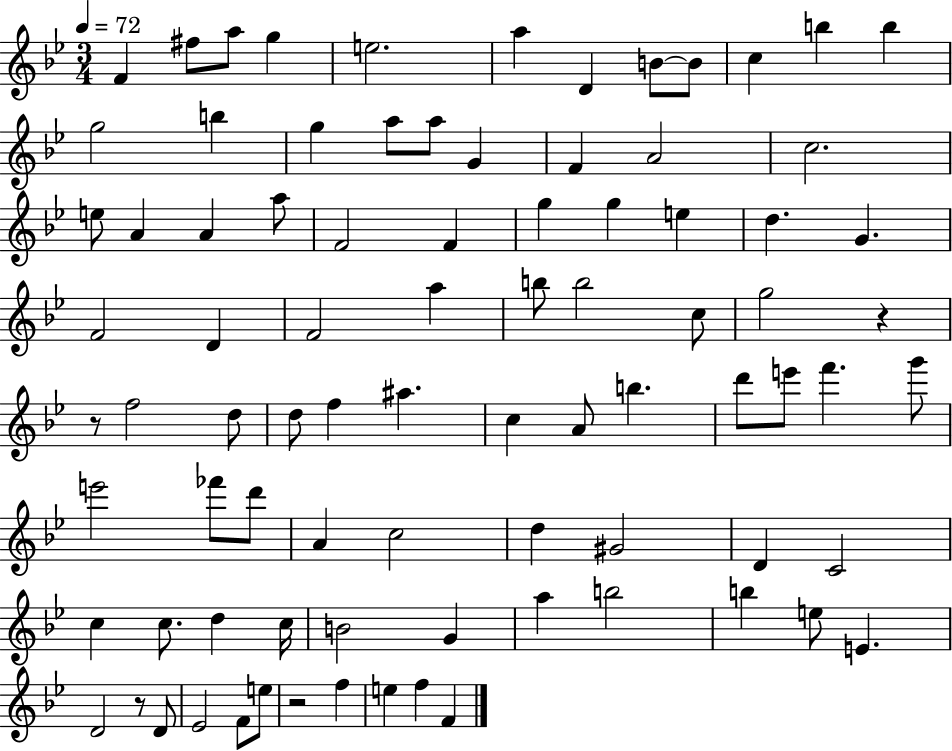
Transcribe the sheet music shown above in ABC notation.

X:1
T:
M:3/4
L:1/8
Q:1/4=72
K:Bb
F2 ^f a g2 | =e6 | a2 D2 =B- =B | c2 =b2 =b2 |
g4 =b2 | g2 a a G2 | F2 A4 | c6 |
=e A2 A2 a | F4 F2 | g2 g2 =e2 | d3 G3 |
F4 D2 | F4 a2 | =b =b4 c | g4 z2 |
z f4 d | d f2 ^a3 | c2 A =b3 | d' =e' f'3 g' |
=e'4 _f' d' | A2 c4 | d2 ^G4 | D2 C4 |
c2 c3/2 d2 c/2 | =B4 G2 | a2 =b4 | =b2 =e =E3 |
D4 z D | E4 F =e | z4 f2 | =e2 f2 F2 |]